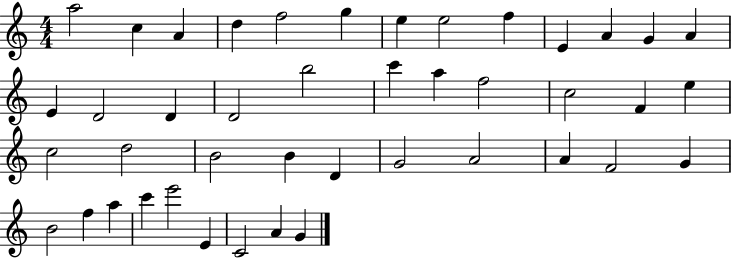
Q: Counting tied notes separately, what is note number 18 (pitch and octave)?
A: B5